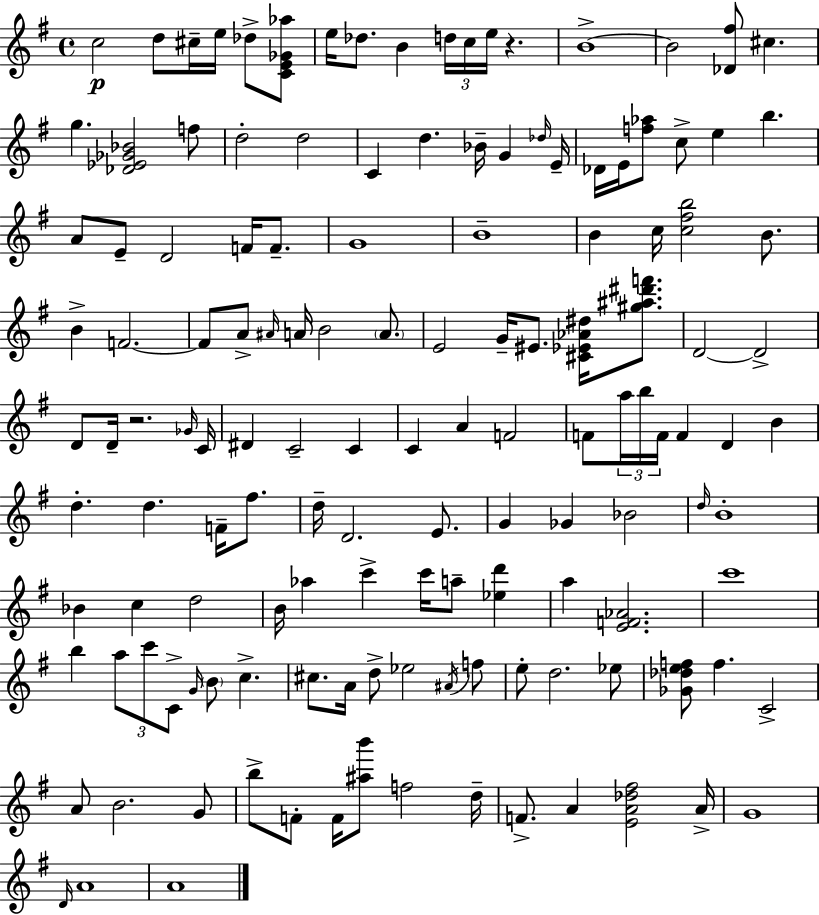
{
  \clef treble
  \time 4/4
  \defaultTimeSignature
  \key e \minor
  c''2\p d''8 cis''16-- e''16 des''8-> <c' e' ges' aes''>8 | e''16 des''8. b'4 \tuplet 3/2 { d''16 c''16 e''16 } r4. | b'1->~ | b'2 <des' fis''>8 cis''4. | \break g''4. <des' ees' ges' bes'>2 f''8 | d''2-. d''2 | c'4 d''4. bes'16-- g'4 \grace { des''16 } e'16-- | des'16 e'16 <f'' aes''>8 c''8-> e''4 b''4. | \break a'8 e'8-- d'2 f'16 f'8.-- | g'1 | b'1-- | b'4 c''16 <c'' fis'' b''>2 b'8. | \break b'4-> f'2.~ | f'8 a'8-> \grace { ais'16 } a'16 b'2 \parenthesize a'8. | e'2 g'16-- eis'8. <cis' ees' aes' dis''>16 <gis'' ais'' dis''' f'''>8. | d'2~ d'2-> | \break d'8 d'16-- r2. \grace { ges'16 } c'16 | dis'4 c'2-- c'4 | c'4 a'4 f'2 | f'8 \tuplet 3/2 { a''16 b''16 f'16 } f'4 d'4 b'4 | \break d''4.-. d''4. f'16-- fis''8. | d''16-- d'2. e'8. | g'4 ges'4 bes'2 | \grace { d''16 } b'1-. | \break bes'4 c''4 d''2 | b'16 aes''4 c'''4-> c'''16 a''8-- <ees'' d'''>4 | a''4 <e' f' aes'>2. | c'''1 | \break b''4 \tuplet 3/2 { a''8 c'''8 c'8-> } \grace { g'16 } \parenthesize b'8 c''4.-> | cis''8. a'16 d''8-> ees''2 \acciaccatura { ais'16 } f''8 | e''8-. d''2. ees''8 | <ges' des'' e'' f''>8 f''4. c'2-> | \break a'8 b'2. g'8 | b''8-> f'8-. f'16 <ais'' b'''>8 f''2 d''16-- | f'8.-> a'4 <e' a' des'' fis''>2 a'16-> | g'1 | \break \grace { d'16 } a'1 | a'1 | \bar "|."
}